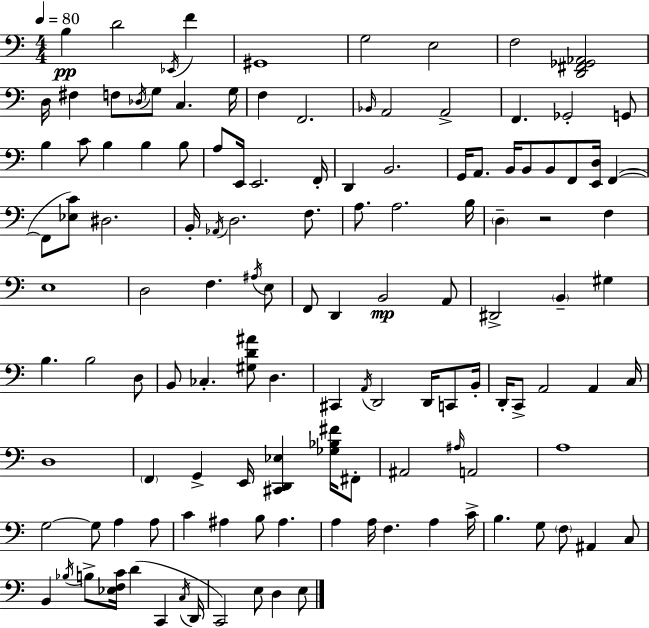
B3/q D4/h {Eb2/s} F4/q G#2/w G3/h E3/h F3/h [D2,F#2,Gb2,Ab2]/h D3/s F#3/q F3/e {Db3/s} G3/e C3/q. G3/s F3/q F2/h. {Bb2/s} A2/h A2/h F2/q. Gb2/h G2/e B3/q C4/e B3/q B3/q B3/e A3/e E2/s E2/h. F2/s D2/q B2/h. G2/s A2/e. B2/s B2/e B2/e F2/e [E2,D3]/s F2/q F2/e [Eb3,C4]/e D#3/h. B2/s {Ab2/s} D3/h. F3/e. A3/e. A3/h. B3/s D3/q R/h F3/q E3/w D3/h F3/q. {A#3/s} E3/e F2/e D2/q B2/h A2/e D#2/h B2/q G#3/q B3/q. B3/h D3/e B2/e Cb3/q. [G#3,D4,A#4]/e D3/q. C#2/q {A2/s} D2/h D2/s C2/e B2/s D2/s C2/e A2/h A2/q C3/s D3/w F2/q G2/q E2/s [C#2,D2,Eb3]/q [Gb3,Bb3,F#4]/s F#2/e A#2/h {A#3/s} A2/h A3/w G3/h G3/e A3/q A3/e C4/q A#3/q B3/e A#3/q. A3/q A3/s F3/q. A3/q C4/s B3/q. G3/e F3/e A#2/q C3/e B2/q {Bb3/s} B3/e [Eb3,F3,C4]/s D4/q C2/q {C3/s} D2/s C2/h E3/e D3/q E3/e